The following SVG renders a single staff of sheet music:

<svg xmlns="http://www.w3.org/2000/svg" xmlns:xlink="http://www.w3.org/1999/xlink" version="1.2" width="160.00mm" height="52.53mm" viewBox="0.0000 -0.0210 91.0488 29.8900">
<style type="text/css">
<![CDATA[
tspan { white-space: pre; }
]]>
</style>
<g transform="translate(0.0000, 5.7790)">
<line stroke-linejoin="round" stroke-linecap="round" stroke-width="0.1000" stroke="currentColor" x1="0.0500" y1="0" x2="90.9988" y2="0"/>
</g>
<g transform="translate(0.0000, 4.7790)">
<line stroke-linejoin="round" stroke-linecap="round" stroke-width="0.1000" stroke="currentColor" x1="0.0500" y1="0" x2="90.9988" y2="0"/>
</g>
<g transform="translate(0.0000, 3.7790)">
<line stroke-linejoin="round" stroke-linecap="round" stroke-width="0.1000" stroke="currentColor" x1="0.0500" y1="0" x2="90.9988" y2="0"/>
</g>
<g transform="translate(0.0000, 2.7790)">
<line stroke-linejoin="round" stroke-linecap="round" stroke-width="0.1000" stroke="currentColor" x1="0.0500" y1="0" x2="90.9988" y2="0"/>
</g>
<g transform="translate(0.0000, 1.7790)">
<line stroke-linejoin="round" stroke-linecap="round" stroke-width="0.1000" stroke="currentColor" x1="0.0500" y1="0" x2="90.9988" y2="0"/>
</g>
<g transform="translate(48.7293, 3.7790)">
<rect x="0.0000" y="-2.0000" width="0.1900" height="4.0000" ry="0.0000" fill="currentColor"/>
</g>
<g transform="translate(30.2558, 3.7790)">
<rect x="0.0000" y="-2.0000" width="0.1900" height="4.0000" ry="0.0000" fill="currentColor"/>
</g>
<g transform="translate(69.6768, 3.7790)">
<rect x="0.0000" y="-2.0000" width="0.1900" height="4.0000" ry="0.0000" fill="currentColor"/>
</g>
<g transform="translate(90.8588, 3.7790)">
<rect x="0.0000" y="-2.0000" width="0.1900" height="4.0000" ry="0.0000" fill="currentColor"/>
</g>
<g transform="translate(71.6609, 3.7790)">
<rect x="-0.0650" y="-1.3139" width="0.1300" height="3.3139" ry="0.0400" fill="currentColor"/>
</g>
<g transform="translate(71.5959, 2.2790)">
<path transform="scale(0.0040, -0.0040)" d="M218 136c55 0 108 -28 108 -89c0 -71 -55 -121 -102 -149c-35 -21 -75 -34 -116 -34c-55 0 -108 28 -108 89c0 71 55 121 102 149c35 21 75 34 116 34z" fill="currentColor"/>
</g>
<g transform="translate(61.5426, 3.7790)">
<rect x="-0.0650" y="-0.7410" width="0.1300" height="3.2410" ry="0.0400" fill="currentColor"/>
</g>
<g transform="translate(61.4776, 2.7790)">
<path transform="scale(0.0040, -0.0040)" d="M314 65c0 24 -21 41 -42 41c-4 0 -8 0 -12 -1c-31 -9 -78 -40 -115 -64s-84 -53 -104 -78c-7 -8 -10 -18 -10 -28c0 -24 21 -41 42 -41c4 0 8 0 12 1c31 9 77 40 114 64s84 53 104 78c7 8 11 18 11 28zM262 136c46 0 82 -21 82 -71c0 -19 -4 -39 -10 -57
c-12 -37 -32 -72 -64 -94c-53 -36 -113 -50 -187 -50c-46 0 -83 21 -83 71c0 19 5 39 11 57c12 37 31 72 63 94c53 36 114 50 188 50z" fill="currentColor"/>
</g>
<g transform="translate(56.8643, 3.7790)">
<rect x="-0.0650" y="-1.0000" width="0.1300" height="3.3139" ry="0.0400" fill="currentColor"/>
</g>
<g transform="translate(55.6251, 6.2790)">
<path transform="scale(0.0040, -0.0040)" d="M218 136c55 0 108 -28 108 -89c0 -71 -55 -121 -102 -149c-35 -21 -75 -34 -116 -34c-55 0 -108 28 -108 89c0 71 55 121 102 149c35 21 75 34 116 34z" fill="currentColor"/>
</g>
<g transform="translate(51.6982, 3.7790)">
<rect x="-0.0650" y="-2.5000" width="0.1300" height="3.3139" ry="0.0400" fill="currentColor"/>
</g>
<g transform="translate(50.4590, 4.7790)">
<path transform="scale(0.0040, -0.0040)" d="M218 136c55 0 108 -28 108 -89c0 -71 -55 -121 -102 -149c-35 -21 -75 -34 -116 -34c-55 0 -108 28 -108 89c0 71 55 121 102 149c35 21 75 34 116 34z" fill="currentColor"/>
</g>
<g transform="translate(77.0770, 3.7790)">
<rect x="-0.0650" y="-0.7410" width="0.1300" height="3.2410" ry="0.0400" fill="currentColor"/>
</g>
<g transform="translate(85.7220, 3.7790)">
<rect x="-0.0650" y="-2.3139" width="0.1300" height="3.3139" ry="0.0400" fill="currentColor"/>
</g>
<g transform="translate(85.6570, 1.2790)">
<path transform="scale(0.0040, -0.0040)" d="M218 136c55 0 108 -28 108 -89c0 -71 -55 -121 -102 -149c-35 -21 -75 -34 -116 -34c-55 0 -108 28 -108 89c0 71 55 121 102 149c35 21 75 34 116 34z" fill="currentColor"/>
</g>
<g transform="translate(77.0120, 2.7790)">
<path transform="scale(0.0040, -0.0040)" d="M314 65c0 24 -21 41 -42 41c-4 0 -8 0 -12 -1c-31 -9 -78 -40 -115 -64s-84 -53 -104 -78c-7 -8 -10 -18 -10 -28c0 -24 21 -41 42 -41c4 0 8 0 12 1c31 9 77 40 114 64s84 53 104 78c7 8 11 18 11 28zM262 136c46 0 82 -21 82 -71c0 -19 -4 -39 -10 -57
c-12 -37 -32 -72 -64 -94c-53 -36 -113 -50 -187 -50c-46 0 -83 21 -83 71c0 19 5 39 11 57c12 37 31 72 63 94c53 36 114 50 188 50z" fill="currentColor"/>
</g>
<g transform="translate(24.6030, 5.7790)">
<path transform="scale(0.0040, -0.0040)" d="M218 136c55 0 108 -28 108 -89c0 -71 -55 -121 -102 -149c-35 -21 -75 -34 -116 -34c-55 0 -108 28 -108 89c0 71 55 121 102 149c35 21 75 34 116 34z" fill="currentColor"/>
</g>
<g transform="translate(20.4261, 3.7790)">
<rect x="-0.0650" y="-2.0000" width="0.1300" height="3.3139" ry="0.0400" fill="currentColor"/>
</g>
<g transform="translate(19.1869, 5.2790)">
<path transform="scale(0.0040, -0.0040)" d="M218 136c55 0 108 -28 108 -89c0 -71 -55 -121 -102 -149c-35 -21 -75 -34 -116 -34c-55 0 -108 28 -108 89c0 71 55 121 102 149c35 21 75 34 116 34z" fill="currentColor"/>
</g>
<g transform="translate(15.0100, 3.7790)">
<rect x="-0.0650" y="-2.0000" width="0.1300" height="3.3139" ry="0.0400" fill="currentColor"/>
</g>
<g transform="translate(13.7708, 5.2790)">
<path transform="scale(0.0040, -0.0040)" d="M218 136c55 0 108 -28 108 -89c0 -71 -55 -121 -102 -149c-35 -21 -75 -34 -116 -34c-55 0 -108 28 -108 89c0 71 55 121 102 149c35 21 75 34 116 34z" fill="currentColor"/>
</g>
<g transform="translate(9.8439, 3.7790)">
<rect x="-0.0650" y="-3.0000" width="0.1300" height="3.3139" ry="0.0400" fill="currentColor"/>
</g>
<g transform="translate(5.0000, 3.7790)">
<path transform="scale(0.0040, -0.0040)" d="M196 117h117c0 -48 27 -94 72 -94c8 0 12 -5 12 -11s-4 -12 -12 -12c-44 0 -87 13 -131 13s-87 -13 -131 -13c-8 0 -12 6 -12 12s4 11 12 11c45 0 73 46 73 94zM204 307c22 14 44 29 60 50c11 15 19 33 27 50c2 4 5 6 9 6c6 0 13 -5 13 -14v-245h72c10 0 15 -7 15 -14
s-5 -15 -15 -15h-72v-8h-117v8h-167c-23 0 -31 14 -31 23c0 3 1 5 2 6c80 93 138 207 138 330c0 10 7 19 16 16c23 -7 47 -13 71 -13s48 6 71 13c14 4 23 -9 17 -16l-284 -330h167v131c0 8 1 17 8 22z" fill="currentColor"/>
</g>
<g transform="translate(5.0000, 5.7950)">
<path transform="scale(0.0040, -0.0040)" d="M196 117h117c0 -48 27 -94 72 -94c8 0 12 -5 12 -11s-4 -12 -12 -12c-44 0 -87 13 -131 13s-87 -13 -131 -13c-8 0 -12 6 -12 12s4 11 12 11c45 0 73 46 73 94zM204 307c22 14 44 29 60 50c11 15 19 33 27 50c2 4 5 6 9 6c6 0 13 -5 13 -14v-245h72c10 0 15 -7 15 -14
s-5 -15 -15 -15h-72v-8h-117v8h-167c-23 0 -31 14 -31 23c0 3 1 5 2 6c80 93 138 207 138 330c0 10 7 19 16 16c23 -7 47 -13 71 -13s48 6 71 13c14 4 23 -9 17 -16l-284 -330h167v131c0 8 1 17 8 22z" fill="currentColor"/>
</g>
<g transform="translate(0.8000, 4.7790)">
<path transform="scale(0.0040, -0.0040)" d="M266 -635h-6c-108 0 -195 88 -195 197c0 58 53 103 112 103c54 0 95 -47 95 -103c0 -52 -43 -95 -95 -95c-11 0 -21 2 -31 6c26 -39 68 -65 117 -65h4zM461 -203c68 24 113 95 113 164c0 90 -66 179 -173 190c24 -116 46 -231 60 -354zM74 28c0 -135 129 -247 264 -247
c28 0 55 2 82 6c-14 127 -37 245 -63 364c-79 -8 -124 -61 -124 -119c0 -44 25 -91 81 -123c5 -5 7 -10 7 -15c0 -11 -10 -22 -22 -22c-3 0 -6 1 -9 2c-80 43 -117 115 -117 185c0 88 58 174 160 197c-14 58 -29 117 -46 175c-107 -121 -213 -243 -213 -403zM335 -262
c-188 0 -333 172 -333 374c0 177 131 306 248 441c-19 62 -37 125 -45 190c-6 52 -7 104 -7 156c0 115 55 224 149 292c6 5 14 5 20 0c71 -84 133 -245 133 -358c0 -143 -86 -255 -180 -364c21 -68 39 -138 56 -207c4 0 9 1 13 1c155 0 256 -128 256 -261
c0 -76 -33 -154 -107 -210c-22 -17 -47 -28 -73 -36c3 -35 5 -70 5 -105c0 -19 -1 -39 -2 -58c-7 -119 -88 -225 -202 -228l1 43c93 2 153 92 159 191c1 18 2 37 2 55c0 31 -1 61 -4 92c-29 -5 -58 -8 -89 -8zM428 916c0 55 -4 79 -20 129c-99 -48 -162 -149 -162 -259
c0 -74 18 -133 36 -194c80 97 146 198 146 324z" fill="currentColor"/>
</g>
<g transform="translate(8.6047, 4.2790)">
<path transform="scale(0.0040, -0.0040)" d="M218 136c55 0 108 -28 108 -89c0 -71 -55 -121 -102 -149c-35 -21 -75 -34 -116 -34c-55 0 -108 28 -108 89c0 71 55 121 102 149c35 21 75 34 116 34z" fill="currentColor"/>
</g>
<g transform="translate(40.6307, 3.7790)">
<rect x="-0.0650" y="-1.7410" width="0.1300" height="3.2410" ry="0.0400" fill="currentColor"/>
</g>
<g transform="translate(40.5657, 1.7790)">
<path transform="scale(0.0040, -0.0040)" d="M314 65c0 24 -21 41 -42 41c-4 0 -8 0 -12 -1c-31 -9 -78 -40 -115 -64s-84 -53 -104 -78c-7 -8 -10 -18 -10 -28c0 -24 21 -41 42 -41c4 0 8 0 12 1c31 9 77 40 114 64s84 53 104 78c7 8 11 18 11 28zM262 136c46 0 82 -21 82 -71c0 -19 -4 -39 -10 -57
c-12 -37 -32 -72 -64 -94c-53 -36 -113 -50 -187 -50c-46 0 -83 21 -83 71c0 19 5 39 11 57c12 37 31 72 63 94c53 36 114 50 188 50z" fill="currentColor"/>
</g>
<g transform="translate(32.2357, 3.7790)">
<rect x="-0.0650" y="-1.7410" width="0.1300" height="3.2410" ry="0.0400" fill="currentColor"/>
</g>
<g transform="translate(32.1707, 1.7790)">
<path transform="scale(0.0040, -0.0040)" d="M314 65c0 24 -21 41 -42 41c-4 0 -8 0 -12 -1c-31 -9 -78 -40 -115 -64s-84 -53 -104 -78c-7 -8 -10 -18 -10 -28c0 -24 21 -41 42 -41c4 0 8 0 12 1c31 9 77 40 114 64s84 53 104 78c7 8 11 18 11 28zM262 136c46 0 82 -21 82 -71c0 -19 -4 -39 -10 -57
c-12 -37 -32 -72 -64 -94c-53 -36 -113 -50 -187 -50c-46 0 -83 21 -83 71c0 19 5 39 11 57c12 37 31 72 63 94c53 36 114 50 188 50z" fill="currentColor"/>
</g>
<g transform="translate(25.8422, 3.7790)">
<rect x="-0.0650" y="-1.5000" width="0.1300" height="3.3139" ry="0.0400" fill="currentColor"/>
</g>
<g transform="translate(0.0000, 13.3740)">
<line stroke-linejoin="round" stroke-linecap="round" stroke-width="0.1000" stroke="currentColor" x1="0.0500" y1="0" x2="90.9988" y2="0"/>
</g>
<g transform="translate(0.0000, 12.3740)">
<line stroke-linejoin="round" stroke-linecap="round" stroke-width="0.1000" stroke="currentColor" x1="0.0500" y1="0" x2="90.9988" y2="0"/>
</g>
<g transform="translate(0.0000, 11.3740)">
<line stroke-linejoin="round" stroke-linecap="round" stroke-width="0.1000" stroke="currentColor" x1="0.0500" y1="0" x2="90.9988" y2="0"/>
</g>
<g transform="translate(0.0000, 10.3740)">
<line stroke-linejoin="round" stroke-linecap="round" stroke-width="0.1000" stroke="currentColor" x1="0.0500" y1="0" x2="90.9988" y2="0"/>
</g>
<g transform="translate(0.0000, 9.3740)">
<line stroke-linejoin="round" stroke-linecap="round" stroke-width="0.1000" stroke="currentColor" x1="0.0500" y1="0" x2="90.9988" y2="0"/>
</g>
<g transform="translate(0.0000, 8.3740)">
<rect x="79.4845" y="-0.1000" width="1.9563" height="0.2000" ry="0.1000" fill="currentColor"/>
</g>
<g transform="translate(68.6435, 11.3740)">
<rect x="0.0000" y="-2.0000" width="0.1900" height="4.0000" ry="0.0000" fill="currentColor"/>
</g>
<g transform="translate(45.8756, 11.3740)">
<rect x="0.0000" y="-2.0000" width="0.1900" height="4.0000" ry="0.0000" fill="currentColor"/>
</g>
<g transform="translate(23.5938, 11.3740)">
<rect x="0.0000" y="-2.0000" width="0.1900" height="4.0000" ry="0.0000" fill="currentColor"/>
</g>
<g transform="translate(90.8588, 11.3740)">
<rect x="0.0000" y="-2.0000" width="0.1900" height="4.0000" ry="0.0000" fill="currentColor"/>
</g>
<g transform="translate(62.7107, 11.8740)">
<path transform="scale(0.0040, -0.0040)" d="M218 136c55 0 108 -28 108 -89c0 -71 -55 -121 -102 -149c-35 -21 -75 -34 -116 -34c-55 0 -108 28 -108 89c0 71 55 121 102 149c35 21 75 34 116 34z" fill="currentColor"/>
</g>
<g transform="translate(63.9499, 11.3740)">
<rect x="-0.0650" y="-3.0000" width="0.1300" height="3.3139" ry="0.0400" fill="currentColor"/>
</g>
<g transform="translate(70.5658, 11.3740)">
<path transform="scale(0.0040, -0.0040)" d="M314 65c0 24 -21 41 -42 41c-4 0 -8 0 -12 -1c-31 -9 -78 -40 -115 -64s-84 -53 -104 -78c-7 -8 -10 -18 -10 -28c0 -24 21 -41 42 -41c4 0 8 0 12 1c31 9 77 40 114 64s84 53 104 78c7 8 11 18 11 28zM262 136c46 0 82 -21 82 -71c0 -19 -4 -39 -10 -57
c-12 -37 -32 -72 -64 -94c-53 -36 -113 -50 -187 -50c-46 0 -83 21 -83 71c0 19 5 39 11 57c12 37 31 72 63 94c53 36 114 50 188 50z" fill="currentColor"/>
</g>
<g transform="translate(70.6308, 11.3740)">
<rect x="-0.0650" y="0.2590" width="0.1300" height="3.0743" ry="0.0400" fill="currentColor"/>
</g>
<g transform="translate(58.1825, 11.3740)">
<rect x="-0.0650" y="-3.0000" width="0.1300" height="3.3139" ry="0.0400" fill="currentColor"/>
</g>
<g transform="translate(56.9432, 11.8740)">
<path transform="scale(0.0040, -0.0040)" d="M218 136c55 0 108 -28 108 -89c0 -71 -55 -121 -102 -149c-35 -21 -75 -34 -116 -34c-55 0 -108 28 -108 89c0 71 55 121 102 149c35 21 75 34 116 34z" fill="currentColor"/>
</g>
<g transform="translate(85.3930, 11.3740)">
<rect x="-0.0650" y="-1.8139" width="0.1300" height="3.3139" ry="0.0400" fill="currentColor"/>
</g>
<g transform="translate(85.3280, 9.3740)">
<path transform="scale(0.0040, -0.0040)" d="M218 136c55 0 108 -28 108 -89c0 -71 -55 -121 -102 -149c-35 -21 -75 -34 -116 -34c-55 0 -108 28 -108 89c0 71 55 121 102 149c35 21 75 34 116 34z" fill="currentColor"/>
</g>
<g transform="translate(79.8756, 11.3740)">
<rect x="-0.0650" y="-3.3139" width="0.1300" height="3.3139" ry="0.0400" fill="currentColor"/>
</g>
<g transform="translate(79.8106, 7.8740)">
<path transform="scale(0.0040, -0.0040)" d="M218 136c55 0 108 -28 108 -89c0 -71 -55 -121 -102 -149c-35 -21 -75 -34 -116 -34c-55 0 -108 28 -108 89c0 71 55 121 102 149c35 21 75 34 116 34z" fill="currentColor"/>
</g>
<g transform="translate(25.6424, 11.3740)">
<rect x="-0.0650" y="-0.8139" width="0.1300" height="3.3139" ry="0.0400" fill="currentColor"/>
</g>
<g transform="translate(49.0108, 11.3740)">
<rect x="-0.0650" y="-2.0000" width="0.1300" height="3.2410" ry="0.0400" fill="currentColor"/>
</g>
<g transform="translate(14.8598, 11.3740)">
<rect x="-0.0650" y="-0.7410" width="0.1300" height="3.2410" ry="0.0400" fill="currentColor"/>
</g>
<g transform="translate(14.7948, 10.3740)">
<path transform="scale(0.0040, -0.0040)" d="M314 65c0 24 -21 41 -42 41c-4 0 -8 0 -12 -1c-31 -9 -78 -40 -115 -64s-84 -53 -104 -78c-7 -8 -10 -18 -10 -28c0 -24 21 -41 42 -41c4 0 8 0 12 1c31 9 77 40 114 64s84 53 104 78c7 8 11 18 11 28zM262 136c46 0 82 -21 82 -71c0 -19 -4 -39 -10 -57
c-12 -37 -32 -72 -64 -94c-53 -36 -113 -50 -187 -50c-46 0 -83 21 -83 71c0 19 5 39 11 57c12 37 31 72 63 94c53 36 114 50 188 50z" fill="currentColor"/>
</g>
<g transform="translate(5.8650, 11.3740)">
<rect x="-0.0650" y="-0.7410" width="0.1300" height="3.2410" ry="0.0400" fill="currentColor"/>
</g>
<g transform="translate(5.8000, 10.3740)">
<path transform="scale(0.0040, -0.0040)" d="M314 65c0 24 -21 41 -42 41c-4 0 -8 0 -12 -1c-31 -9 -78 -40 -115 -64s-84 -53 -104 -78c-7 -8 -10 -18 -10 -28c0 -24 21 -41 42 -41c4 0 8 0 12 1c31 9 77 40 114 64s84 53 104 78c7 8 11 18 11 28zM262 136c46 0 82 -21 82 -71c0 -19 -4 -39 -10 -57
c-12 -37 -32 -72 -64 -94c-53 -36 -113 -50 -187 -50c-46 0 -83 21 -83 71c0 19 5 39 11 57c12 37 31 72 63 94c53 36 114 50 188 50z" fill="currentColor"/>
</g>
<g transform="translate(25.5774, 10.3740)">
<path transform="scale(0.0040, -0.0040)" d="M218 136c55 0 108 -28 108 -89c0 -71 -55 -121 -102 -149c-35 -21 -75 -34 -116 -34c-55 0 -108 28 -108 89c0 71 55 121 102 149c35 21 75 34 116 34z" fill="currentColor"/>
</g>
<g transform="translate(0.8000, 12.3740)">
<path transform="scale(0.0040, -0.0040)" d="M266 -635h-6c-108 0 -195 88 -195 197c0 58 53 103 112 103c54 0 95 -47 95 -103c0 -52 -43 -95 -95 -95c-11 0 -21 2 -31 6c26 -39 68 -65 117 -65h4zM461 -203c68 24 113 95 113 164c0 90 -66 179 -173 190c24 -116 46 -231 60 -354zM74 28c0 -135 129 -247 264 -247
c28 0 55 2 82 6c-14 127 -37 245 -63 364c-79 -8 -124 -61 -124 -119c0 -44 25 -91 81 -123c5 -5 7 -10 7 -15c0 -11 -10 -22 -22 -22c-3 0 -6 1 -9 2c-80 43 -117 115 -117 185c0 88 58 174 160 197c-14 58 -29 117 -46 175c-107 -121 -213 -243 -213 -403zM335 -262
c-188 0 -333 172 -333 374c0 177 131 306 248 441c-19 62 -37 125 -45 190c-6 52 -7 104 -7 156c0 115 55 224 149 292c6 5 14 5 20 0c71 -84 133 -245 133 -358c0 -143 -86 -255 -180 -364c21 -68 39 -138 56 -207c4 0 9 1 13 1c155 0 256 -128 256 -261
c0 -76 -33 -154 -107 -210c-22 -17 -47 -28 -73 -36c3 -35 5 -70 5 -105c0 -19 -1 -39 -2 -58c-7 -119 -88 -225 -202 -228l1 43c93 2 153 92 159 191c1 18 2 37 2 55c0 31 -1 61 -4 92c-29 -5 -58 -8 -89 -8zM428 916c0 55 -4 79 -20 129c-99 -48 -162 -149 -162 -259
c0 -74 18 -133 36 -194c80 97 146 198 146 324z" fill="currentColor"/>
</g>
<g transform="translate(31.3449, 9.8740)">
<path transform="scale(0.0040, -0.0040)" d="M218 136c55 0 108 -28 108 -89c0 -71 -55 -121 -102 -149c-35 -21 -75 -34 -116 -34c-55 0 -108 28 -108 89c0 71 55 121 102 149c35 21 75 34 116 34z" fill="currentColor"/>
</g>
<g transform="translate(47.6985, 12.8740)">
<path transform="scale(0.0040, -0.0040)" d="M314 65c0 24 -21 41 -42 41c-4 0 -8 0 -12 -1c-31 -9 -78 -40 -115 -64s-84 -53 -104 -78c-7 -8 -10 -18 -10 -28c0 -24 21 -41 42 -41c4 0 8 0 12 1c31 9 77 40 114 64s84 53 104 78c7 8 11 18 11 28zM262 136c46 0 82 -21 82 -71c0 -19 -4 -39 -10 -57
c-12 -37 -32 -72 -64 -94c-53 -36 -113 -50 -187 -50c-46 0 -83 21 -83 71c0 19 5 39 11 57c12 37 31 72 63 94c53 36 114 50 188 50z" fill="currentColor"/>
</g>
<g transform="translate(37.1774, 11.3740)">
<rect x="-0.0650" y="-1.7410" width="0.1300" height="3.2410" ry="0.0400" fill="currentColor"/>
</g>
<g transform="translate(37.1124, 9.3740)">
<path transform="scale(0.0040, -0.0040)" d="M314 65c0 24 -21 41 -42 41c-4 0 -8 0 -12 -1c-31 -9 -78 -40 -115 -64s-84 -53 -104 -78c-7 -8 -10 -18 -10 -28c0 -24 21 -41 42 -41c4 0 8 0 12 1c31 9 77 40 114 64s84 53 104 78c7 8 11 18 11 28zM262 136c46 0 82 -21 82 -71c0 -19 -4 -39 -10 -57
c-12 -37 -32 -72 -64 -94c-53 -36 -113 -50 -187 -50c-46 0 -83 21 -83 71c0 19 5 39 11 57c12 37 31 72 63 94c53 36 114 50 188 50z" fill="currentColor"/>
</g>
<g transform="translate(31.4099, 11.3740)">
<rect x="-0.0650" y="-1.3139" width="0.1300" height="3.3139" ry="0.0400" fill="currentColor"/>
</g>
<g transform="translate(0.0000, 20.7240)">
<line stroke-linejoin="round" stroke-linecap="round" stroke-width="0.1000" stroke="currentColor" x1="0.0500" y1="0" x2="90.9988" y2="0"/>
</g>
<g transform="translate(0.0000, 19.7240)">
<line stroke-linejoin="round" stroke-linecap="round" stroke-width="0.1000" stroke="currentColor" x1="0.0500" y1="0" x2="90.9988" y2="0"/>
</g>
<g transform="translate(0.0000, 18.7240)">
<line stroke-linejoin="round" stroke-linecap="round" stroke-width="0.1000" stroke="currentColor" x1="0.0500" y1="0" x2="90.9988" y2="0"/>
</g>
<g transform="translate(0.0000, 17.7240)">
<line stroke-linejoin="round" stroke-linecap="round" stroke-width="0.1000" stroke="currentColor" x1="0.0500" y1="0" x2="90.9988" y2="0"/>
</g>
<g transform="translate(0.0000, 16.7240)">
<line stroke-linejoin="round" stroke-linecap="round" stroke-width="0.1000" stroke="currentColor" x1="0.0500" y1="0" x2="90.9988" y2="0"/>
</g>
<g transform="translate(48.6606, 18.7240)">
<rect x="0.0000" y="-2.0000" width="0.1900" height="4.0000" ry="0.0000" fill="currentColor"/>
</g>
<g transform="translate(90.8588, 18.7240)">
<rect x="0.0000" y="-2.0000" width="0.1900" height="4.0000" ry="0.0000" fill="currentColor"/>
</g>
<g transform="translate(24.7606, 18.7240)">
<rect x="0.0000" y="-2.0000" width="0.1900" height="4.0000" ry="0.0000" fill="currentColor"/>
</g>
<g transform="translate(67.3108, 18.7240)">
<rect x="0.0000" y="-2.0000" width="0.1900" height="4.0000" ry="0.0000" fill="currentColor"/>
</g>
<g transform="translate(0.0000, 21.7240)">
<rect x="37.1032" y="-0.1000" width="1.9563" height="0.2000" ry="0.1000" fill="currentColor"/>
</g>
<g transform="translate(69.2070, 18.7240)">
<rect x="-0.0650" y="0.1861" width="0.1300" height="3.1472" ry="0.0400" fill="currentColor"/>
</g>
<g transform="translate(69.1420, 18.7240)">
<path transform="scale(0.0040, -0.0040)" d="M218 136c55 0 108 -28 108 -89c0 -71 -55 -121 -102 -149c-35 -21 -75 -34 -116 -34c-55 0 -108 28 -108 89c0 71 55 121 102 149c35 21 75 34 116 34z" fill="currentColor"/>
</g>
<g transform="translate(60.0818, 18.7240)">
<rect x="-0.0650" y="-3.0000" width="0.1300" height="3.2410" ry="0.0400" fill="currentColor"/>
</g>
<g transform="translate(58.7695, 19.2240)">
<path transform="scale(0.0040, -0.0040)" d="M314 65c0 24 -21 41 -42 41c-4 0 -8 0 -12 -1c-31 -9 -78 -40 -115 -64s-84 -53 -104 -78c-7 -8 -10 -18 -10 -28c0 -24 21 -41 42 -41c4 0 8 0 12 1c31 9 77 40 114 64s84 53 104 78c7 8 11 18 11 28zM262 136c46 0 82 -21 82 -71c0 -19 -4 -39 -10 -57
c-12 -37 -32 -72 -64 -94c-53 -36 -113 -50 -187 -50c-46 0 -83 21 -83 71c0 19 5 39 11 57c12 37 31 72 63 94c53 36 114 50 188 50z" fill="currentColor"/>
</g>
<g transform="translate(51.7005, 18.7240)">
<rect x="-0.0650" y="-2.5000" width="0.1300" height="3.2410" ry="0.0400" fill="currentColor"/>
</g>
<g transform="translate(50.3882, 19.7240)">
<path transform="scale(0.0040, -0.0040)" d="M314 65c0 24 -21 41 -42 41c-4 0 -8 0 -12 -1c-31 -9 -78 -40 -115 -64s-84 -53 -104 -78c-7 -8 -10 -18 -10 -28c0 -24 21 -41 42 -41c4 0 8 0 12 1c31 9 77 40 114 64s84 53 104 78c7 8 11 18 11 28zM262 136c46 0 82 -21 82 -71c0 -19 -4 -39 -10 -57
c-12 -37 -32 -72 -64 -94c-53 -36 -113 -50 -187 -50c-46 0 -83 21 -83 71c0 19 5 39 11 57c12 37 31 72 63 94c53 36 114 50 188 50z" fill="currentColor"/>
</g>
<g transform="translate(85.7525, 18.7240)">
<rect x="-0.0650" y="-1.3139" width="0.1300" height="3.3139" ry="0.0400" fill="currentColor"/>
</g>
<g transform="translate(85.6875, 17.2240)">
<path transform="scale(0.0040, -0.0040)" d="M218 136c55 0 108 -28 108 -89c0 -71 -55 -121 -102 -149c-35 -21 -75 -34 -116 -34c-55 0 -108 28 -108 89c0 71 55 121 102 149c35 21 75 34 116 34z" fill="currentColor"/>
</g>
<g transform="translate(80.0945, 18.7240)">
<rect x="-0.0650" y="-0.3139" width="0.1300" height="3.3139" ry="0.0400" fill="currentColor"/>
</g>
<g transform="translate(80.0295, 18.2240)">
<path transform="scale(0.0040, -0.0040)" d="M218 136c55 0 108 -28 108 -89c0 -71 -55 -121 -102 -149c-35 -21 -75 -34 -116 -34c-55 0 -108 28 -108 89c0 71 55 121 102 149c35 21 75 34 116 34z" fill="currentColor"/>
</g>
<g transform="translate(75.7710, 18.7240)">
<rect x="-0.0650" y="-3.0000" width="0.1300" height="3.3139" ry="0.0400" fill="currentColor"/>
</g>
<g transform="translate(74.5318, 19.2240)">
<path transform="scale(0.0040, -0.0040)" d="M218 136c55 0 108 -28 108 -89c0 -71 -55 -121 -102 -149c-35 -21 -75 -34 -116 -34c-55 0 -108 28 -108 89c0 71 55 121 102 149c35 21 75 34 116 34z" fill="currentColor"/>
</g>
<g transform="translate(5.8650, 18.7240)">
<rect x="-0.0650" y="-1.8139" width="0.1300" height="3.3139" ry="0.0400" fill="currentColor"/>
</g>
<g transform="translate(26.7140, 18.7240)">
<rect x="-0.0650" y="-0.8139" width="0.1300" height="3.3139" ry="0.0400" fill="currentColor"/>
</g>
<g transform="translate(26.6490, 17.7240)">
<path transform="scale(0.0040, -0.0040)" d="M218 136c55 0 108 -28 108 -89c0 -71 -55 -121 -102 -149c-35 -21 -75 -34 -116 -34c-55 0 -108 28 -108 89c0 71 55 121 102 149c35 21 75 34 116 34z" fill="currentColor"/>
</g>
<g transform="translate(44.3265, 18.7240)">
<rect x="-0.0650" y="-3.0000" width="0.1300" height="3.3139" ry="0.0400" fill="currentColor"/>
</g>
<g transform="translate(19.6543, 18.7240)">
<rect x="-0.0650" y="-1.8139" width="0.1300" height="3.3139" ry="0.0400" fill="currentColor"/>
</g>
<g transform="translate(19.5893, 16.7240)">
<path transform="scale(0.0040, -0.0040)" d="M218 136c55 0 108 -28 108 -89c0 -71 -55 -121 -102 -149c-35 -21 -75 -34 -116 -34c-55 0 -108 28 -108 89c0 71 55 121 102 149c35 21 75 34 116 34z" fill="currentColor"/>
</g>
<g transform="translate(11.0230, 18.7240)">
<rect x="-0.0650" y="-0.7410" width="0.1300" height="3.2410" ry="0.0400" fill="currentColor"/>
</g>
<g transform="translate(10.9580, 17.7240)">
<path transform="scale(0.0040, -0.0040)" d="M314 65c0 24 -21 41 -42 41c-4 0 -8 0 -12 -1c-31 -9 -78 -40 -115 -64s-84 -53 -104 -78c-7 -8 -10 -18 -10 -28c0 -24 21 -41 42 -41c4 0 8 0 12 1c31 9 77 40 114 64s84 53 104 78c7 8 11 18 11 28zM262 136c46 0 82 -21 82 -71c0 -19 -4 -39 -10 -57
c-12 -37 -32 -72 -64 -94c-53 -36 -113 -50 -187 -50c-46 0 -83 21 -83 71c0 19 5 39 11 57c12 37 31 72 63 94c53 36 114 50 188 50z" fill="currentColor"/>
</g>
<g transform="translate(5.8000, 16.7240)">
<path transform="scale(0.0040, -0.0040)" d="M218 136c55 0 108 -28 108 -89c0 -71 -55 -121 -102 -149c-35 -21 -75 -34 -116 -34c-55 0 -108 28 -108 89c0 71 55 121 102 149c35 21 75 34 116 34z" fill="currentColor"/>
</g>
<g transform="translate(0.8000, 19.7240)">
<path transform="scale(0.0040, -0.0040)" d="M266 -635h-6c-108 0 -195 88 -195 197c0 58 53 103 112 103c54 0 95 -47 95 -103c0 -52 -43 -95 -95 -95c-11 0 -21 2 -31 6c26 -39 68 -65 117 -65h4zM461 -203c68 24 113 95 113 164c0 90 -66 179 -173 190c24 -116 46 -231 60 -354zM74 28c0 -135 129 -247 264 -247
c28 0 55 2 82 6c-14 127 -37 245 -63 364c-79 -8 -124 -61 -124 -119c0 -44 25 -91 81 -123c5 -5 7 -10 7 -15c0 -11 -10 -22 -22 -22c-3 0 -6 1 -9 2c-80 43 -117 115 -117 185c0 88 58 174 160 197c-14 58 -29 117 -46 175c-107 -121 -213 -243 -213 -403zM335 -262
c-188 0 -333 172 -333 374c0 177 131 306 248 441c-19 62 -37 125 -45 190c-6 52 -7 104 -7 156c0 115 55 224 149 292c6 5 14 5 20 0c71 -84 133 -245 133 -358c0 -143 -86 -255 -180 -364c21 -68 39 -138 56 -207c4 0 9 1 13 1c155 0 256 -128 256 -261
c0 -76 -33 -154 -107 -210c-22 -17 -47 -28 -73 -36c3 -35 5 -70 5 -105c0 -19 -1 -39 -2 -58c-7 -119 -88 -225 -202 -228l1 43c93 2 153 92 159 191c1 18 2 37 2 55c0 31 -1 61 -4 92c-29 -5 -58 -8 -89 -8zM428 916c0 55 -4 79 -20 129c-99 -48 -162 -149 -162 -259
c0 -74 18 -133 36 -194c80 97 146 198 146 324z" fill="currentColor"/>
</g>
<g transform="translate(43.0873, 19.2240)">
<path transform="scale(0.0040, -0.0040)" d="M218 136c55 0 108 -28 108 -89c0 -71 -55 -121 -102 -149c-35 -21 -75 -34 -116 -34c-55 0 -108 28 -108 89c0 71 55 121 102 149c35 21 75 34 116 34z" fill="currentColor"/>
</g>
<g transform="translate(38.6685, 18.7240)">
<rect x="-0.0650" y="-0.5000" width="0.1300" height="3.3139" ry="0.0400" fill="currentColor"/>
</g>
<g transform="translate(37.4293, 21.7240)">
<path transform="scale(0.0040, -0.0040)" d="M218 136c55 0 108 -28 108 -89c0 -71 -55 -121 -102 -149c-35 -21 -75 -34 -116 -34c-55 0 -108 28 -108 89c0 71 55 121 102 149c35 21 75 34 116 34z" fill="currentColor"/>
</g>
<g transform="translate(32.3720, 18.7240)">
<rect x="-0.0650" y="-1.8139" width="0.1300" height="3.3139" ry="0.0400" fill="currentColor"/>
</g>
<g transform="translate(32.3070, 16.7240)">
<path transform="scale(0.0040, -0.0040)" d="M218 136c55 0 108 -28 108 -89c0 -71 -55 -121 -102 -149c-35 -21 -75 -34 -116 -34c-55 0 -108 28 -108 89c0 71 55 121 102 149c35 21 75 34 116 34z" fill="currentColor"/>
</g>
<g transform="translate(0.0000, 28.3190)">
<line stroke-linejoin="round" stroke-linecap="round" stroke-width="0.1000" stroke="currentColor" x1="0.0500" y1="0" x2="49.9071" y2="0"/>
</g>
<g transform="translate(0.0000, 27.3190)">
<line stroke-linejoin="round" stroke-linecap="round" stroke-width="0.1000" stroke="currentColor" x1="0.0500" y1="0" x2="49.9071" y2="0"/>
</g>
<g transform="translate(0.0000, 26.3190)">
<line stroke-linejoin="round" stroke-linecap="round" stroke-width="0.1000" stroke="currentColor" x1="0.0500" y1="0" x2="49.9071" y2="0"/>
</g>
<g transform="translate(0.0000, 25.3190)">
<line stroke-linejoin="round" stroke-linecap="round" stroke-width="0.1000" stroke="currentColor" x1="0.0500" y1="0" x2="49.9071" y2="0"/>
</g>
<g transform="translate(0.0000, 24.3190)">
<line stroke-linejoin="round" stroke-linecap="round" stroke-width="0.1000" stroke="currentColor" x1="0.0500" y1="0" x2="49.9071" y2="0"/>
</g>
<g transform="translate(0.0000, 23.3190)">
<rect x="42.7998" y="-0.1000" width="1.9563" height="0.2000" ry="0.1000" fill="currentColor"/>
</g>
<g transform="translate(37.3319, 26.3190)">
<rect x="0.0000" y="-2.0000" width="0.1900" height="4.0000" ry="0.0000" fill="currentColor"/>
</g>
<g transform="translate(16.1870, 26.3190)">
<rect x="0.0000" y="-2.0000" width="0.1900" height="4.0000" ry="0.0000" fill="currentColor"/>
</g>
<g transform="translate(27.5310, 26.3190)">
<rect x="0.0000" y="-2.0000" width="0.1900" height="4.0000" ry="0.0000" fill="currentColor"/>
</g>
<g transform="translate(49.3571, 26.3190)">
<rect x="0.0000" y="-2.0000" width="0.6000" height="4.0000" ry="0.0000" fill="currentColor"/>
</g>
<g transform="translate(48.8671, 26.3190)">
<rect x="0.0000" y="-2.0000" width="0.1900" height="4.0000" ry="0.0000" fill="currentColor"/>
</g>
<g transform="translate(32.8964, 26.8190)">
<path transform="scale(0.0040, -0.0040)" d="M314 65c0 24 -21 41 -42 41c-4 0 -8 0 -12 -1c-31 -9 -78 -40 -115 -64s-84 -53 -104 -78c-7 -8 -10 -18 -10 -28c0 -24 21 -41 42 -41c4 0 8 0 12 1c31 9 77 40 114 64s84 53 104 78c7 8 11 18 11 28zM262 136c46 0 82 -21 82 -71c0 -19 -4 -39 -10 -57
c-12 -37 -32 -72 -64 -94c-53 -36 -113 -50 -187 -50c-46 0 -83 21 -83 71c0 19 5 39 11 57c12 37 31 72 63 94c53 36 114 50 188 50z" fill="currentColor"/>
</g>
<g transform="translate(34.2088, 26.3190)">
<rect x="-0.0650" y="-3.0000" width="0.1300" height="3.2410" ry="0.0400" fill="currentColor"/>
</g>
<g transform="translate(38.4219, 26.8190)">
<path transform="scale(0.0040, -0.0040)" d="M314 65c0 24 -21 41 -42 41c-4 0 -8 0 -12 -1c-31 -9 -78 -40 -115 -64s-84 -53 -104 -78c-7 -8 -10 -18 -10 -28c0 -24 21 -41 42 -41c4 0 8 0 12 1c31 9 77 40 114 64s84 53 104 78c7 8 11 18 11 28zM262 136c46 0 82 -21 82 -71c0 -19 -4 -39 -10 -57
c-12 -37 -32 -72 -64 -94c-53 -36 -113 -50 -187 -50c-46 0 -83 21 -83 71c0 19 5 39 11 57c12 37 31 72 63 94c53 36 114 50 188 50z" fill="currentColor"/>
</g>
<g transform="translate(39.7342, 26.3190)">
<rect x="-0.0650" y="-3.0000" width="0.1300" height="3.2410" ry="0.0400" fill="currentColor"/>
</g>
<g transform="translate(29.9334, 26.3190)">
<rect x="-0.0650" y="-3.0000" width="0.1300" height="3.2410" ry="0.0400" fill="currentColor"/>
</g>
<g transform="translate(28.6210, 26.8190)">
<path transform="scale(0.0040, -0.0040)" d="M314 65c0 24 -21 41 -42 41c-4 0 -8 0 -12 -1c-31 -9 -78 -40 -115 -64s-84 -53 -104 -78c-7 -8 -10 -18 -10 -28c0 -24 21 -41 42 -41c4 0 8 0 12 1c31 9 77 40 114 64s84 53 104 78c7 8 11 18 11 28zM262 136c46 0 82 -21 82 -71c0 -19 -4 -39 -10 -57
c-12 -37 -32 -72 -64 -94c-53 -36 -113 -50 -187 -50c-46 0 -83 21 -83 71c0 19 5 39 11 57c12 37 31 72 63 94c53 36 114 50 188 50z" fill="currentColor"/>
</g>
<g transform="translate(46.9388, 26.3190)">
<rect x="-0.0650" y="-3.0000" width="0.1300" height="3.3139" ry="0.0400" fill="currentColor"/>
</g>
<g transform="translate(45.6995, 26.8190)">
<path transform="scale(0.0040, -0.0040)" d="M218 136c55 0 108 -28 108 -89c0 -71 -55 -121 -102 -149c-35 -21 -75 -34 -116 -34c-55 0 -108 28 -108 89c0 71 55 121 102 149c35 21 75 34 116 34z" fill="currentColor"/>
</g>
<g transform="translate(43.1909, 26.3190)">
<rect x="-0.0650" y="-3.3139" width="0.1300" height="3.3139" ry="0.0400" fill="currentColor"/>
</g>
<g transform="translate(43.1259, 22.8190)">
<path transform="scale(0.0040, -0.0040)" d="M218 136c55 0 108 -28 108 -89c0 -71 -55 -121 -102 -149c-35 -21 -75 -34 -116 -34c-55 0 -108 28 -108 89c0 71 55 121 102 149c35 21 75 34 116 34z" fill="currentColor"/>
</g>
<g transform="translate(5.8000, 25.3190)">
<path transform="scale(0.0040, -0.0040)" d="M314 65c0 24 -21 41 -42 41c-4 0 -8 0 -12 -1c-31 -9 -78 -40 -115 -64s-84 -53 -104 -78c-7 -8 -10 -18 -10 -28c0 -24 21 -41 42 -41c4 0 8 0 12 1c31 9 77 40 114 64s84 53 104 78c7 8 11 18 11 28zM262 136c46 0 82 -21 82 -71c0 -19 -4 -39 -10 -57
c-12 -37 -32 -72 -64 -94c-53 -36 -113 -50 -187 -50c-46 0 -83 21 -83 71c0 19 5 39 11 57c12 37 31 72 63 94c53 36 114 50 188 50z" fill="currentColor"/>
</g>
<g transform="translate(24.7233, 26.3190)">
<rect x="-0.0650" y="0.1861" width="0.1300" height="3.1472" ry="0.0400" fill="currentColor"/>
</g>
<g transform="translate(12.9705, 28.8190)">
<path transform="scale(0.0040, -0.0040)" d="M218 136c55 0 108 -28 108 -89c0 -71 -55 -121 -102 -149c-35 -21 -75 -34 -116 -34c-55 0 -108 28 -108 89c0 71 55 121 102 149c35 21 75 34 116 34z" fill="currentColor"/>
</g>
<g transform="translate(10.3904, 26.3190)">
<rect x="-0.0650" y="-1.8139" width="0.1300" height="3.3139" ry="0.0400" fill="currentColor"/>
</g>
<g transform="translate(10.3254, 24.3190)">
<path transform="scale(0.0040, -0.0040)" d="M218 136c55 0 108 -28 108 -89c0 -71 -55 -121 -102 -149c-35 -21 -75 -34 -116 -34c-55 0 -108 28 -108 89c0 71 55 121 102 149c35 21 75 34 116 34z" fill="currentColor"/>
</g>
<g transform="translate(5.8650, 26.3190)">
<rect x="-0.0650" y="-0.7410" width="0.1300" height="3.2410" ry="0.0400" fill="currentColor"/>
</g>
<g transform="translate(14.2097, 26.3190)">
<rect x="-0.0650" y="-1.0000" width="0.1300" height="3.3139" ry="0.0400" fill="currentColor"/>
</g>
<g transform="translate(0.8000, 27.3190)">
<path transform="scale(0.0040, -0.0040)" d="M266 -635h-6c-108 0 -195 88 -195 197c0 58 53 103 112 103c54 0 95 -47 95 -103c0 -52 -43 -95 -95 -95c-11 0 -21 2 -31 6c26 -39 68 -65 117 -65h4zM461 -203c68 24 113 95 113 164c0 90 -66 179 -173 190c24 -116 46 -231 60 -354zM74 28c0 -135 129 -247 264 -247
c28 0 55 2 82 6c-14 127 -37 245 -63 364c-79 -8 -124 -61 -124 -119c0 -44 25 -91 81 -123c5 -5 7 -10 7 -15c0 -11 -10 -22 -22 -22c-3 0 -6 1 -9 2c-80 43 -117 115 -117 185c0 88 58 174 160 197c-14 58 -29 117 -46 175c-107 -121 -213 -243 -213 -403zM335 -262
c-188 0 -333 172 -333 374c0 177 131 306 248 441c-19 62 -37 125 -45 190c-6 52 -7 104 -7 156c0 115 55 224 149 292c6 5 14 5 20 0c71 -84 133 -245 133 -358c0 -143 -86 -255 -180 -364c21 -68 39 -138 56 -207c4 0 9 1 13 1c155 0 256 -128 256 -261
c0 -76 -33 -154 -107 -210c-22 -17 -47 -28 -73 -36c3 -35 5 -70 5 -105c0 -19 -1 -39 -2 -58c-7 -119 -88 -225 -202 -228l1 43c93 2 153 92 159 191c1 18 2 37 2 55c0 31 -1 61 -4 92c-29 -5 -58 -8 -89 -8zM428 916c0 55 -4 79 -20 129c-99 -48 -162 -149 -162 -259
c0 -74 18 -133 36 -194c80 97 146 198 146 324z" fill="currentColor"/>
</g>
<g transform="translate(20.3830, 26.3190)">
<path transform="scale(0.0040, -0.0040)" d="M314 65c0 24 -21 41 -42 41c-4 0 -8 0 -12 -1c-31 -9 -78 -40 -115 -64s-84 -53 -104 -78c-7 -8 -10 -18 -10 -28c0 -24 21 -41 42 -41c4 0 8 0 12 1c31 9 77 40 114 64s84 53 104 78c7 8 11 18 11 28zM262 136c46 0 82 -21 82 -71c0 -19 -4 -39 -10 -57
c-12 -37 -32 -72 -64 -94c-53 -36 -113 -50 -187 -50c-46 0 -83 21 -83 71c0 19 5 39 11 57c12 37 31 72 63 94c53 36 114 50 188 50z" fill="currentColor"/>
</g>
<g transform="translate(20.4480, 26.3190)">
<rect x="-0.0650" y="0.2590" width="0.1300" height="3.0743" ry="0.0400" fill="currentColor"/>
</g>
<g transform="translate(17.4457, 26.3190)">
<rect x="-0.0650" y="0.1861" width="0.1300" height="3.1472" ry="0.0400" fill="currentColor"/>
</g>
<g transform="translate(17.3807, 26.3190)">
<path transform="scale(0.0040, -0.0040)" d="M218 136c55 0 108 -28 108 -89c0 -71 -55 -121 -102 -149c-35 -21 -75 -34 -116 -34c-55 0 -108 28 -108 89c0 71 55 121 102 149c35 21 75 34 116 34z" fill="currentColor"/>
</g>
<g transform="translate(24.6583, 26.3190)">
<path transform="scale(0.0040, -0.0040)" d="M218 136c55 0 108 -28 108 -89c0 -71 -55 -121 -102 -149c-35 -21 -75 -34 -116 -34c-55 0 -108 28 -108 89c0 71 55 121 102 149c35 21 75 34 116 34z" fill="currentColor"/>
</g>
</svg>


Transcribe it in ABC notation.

X:1
T:
M:4/4
L:1/8
K:C
A2 F2 F2 E2 | f4 f4 | G2 D2 d4 | e2 d4 g2 |
d4 d4 | d2 e2 f4 | F4 A2 A2 | B4 b2 f2 |
f2 d4 f2 | d2 f2 C2 A2 | G4 A4 | B2 A2 c2 e2 |
d4 f2 D2 | B2 B4 B2 | A4 A4 | A4 b2 A2 |]